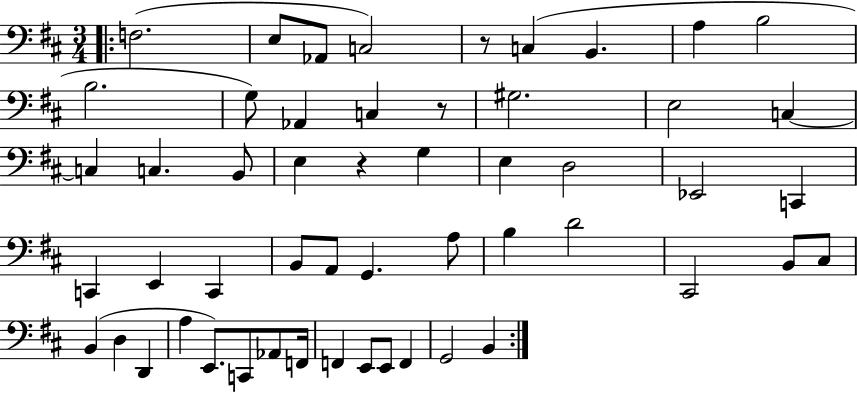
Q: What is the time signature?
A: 3/4